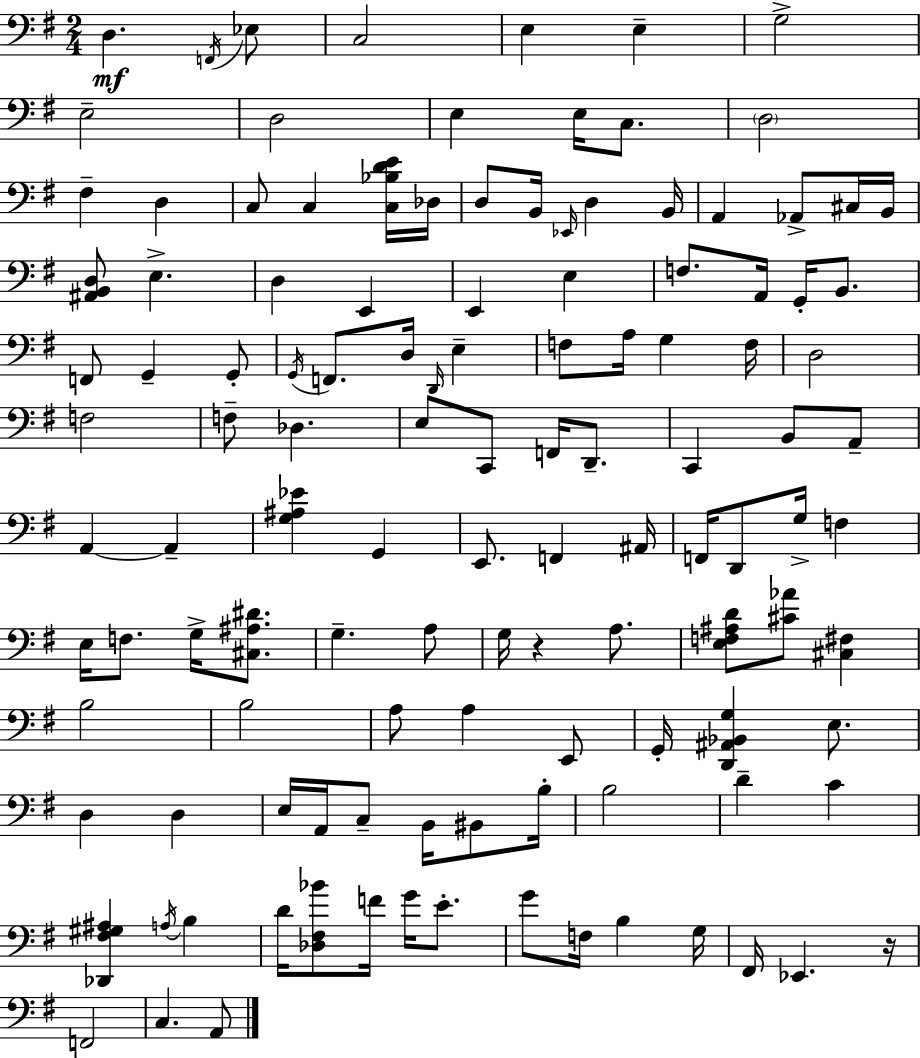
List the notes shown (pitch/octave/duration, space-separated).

D3/q. {F2/s} Eb3/e C3/h E3/q E3/q G3/h E3/h D3/h E3/q E3/s C3/e. D3/h F#3/q D3/q C3/e C3/q [C3,Bb3,D4,E4]/s Db3/s D3/e B2/s {Eb2/s} D3/q B2/s A2/q Ab2/e C#3/s B2/s [A#2,B2,D3]/e E3/q. D3/q E2/q E2/q E3/q F3/e. A2/s G2/s B2/e. F2/e G2/q G2/e {G2/s} F2/e. D3/s {D2/s} E3/q F3/e A3/s G3/q F3/s D3/h F3/h F3/e Db3/q. E3/e C2/e F2/s D2/e. C2/q B2/e A2/e A2/q A2/q [G3,A#3,Eb4]/q G2/q E2/e. F2/q A#2/s F2/s D2/e G3/s F3/q E3/s F3/e. G3/s [C#3,A#3,D#4]/e. G3/q. A3/e G3/s R/q A3/e. [E3,F3,A#3,D4]/e [C#4,Ab4]/e [C#3,F#3]/q B3/h B3/h A3/e A3/q E2/e G2/s [D2,A#2,Bb2,G3]/q E3/e. D3/q D3/q E3/s A2/s C3/e B2/s B#2/e B3/s B3/h D4/q C4/q [Db2,F#3,G#3,A#3]/q {A3/s} B3/q D4/s [Db3,F#3,Bb4]/e F4/s G4/s E4/e. G4/e F3/s B3/q G3/s F#2/s Eb2/q. R/s F2/h C3/q. A2/e